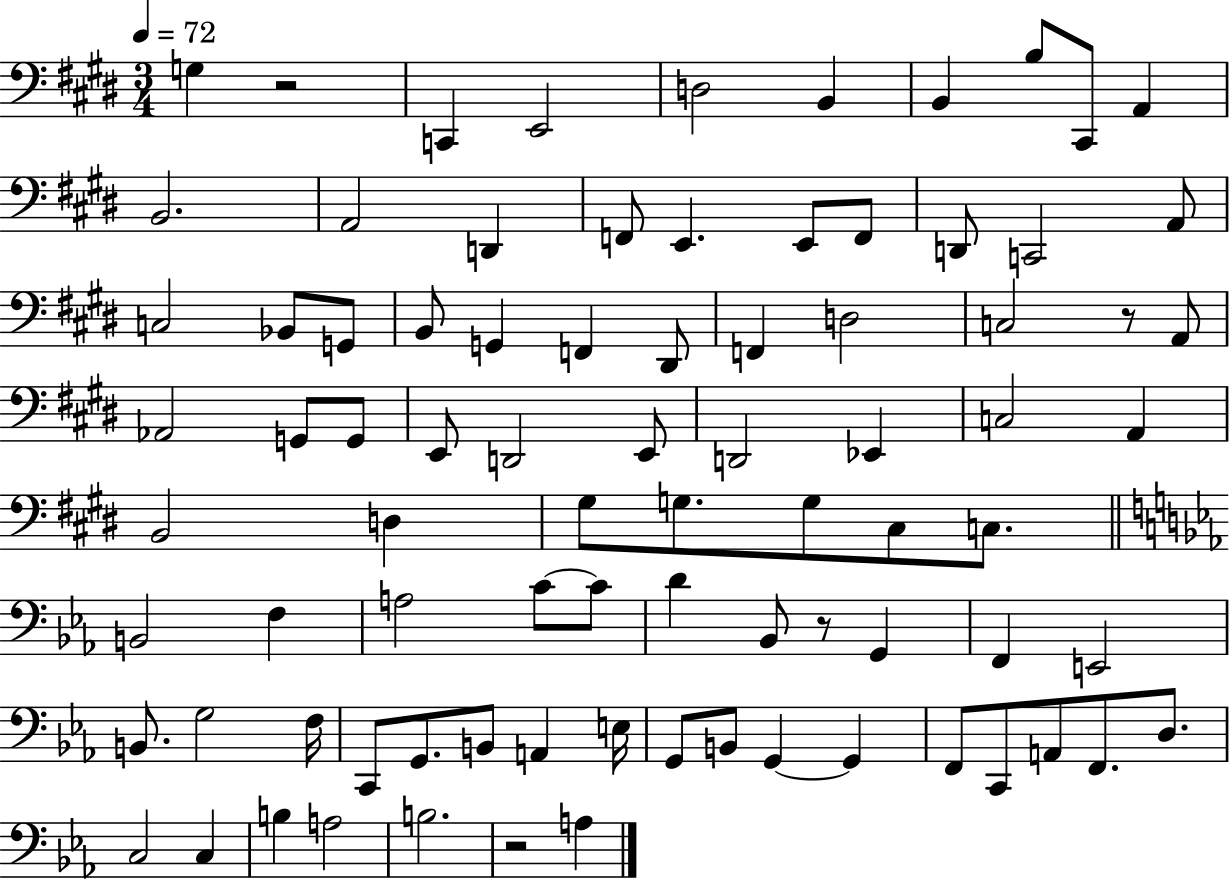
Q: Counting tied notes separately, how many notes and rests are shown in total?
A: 84